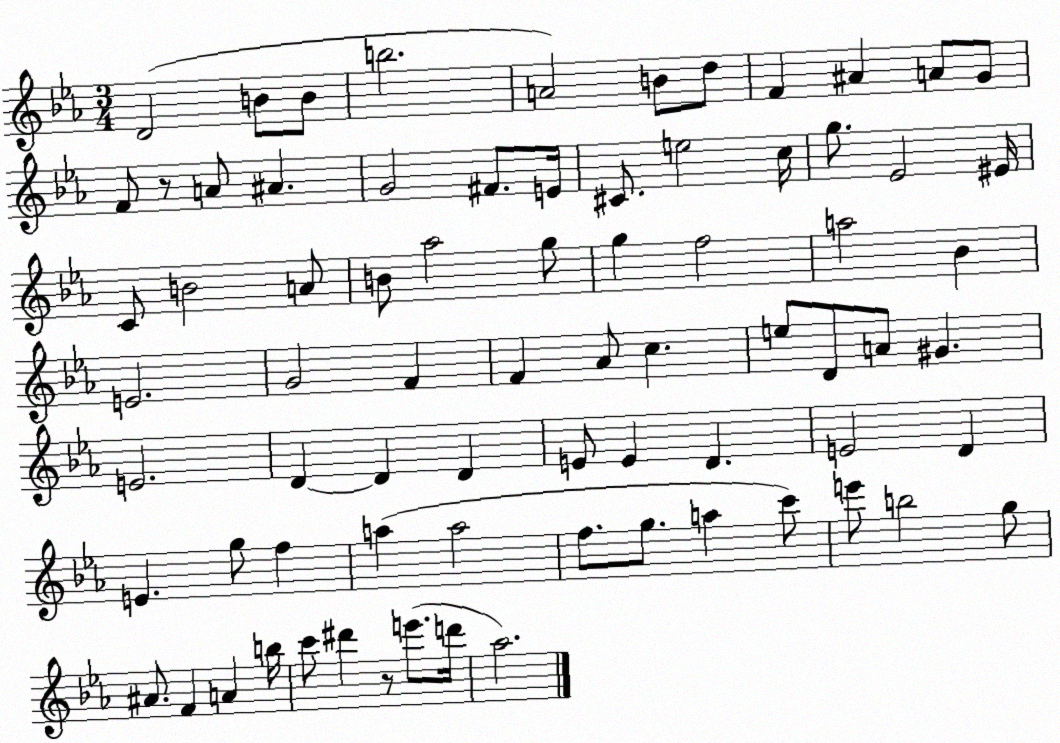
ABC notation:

X:1
T:
M:3/4
L:1/8
K:Eb
(D4 =B =B | =b6 | =A4) =B d | F2 ^A2 =A G |
F z =A ^A3 | G4 ^F3/2 =E/2 | ^C3/2 =e4 =c/2 | g3/2 E4 ^E/2 |
C =B4 =A | =B a4 g | g2 f4 | =a4 B2 |
=E6 | G4 F2 | F2 A c3 | =e D =A ^G3 |
=E6 | D2- D2 D2 | =E =E2 D3 | =E4 D2 |
=E3 g f2 | (=a2 =a4 | f3/2 g3/2 =a2 c') | =e' =b4 g |
^A3/2 F2 =A2 =b/2 | c' ^d'2 z (=e'3/2 =d'/2 | a6) |]